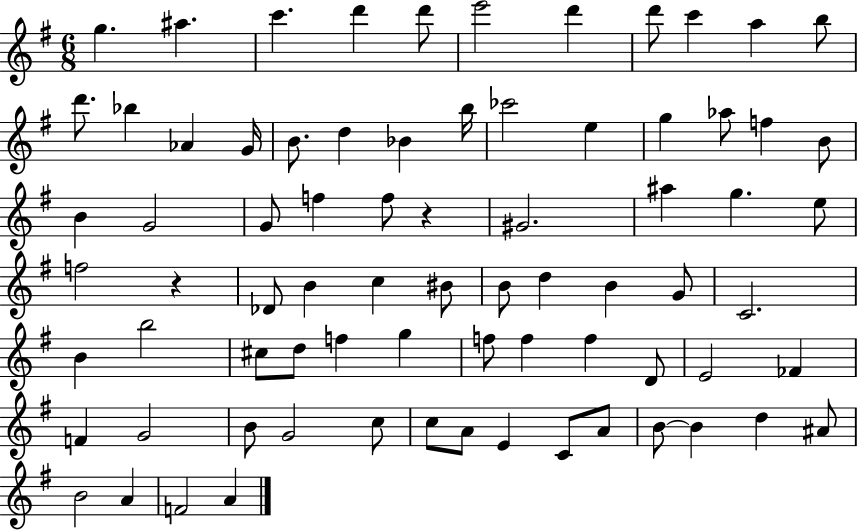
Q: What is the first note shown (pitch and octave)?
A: G5